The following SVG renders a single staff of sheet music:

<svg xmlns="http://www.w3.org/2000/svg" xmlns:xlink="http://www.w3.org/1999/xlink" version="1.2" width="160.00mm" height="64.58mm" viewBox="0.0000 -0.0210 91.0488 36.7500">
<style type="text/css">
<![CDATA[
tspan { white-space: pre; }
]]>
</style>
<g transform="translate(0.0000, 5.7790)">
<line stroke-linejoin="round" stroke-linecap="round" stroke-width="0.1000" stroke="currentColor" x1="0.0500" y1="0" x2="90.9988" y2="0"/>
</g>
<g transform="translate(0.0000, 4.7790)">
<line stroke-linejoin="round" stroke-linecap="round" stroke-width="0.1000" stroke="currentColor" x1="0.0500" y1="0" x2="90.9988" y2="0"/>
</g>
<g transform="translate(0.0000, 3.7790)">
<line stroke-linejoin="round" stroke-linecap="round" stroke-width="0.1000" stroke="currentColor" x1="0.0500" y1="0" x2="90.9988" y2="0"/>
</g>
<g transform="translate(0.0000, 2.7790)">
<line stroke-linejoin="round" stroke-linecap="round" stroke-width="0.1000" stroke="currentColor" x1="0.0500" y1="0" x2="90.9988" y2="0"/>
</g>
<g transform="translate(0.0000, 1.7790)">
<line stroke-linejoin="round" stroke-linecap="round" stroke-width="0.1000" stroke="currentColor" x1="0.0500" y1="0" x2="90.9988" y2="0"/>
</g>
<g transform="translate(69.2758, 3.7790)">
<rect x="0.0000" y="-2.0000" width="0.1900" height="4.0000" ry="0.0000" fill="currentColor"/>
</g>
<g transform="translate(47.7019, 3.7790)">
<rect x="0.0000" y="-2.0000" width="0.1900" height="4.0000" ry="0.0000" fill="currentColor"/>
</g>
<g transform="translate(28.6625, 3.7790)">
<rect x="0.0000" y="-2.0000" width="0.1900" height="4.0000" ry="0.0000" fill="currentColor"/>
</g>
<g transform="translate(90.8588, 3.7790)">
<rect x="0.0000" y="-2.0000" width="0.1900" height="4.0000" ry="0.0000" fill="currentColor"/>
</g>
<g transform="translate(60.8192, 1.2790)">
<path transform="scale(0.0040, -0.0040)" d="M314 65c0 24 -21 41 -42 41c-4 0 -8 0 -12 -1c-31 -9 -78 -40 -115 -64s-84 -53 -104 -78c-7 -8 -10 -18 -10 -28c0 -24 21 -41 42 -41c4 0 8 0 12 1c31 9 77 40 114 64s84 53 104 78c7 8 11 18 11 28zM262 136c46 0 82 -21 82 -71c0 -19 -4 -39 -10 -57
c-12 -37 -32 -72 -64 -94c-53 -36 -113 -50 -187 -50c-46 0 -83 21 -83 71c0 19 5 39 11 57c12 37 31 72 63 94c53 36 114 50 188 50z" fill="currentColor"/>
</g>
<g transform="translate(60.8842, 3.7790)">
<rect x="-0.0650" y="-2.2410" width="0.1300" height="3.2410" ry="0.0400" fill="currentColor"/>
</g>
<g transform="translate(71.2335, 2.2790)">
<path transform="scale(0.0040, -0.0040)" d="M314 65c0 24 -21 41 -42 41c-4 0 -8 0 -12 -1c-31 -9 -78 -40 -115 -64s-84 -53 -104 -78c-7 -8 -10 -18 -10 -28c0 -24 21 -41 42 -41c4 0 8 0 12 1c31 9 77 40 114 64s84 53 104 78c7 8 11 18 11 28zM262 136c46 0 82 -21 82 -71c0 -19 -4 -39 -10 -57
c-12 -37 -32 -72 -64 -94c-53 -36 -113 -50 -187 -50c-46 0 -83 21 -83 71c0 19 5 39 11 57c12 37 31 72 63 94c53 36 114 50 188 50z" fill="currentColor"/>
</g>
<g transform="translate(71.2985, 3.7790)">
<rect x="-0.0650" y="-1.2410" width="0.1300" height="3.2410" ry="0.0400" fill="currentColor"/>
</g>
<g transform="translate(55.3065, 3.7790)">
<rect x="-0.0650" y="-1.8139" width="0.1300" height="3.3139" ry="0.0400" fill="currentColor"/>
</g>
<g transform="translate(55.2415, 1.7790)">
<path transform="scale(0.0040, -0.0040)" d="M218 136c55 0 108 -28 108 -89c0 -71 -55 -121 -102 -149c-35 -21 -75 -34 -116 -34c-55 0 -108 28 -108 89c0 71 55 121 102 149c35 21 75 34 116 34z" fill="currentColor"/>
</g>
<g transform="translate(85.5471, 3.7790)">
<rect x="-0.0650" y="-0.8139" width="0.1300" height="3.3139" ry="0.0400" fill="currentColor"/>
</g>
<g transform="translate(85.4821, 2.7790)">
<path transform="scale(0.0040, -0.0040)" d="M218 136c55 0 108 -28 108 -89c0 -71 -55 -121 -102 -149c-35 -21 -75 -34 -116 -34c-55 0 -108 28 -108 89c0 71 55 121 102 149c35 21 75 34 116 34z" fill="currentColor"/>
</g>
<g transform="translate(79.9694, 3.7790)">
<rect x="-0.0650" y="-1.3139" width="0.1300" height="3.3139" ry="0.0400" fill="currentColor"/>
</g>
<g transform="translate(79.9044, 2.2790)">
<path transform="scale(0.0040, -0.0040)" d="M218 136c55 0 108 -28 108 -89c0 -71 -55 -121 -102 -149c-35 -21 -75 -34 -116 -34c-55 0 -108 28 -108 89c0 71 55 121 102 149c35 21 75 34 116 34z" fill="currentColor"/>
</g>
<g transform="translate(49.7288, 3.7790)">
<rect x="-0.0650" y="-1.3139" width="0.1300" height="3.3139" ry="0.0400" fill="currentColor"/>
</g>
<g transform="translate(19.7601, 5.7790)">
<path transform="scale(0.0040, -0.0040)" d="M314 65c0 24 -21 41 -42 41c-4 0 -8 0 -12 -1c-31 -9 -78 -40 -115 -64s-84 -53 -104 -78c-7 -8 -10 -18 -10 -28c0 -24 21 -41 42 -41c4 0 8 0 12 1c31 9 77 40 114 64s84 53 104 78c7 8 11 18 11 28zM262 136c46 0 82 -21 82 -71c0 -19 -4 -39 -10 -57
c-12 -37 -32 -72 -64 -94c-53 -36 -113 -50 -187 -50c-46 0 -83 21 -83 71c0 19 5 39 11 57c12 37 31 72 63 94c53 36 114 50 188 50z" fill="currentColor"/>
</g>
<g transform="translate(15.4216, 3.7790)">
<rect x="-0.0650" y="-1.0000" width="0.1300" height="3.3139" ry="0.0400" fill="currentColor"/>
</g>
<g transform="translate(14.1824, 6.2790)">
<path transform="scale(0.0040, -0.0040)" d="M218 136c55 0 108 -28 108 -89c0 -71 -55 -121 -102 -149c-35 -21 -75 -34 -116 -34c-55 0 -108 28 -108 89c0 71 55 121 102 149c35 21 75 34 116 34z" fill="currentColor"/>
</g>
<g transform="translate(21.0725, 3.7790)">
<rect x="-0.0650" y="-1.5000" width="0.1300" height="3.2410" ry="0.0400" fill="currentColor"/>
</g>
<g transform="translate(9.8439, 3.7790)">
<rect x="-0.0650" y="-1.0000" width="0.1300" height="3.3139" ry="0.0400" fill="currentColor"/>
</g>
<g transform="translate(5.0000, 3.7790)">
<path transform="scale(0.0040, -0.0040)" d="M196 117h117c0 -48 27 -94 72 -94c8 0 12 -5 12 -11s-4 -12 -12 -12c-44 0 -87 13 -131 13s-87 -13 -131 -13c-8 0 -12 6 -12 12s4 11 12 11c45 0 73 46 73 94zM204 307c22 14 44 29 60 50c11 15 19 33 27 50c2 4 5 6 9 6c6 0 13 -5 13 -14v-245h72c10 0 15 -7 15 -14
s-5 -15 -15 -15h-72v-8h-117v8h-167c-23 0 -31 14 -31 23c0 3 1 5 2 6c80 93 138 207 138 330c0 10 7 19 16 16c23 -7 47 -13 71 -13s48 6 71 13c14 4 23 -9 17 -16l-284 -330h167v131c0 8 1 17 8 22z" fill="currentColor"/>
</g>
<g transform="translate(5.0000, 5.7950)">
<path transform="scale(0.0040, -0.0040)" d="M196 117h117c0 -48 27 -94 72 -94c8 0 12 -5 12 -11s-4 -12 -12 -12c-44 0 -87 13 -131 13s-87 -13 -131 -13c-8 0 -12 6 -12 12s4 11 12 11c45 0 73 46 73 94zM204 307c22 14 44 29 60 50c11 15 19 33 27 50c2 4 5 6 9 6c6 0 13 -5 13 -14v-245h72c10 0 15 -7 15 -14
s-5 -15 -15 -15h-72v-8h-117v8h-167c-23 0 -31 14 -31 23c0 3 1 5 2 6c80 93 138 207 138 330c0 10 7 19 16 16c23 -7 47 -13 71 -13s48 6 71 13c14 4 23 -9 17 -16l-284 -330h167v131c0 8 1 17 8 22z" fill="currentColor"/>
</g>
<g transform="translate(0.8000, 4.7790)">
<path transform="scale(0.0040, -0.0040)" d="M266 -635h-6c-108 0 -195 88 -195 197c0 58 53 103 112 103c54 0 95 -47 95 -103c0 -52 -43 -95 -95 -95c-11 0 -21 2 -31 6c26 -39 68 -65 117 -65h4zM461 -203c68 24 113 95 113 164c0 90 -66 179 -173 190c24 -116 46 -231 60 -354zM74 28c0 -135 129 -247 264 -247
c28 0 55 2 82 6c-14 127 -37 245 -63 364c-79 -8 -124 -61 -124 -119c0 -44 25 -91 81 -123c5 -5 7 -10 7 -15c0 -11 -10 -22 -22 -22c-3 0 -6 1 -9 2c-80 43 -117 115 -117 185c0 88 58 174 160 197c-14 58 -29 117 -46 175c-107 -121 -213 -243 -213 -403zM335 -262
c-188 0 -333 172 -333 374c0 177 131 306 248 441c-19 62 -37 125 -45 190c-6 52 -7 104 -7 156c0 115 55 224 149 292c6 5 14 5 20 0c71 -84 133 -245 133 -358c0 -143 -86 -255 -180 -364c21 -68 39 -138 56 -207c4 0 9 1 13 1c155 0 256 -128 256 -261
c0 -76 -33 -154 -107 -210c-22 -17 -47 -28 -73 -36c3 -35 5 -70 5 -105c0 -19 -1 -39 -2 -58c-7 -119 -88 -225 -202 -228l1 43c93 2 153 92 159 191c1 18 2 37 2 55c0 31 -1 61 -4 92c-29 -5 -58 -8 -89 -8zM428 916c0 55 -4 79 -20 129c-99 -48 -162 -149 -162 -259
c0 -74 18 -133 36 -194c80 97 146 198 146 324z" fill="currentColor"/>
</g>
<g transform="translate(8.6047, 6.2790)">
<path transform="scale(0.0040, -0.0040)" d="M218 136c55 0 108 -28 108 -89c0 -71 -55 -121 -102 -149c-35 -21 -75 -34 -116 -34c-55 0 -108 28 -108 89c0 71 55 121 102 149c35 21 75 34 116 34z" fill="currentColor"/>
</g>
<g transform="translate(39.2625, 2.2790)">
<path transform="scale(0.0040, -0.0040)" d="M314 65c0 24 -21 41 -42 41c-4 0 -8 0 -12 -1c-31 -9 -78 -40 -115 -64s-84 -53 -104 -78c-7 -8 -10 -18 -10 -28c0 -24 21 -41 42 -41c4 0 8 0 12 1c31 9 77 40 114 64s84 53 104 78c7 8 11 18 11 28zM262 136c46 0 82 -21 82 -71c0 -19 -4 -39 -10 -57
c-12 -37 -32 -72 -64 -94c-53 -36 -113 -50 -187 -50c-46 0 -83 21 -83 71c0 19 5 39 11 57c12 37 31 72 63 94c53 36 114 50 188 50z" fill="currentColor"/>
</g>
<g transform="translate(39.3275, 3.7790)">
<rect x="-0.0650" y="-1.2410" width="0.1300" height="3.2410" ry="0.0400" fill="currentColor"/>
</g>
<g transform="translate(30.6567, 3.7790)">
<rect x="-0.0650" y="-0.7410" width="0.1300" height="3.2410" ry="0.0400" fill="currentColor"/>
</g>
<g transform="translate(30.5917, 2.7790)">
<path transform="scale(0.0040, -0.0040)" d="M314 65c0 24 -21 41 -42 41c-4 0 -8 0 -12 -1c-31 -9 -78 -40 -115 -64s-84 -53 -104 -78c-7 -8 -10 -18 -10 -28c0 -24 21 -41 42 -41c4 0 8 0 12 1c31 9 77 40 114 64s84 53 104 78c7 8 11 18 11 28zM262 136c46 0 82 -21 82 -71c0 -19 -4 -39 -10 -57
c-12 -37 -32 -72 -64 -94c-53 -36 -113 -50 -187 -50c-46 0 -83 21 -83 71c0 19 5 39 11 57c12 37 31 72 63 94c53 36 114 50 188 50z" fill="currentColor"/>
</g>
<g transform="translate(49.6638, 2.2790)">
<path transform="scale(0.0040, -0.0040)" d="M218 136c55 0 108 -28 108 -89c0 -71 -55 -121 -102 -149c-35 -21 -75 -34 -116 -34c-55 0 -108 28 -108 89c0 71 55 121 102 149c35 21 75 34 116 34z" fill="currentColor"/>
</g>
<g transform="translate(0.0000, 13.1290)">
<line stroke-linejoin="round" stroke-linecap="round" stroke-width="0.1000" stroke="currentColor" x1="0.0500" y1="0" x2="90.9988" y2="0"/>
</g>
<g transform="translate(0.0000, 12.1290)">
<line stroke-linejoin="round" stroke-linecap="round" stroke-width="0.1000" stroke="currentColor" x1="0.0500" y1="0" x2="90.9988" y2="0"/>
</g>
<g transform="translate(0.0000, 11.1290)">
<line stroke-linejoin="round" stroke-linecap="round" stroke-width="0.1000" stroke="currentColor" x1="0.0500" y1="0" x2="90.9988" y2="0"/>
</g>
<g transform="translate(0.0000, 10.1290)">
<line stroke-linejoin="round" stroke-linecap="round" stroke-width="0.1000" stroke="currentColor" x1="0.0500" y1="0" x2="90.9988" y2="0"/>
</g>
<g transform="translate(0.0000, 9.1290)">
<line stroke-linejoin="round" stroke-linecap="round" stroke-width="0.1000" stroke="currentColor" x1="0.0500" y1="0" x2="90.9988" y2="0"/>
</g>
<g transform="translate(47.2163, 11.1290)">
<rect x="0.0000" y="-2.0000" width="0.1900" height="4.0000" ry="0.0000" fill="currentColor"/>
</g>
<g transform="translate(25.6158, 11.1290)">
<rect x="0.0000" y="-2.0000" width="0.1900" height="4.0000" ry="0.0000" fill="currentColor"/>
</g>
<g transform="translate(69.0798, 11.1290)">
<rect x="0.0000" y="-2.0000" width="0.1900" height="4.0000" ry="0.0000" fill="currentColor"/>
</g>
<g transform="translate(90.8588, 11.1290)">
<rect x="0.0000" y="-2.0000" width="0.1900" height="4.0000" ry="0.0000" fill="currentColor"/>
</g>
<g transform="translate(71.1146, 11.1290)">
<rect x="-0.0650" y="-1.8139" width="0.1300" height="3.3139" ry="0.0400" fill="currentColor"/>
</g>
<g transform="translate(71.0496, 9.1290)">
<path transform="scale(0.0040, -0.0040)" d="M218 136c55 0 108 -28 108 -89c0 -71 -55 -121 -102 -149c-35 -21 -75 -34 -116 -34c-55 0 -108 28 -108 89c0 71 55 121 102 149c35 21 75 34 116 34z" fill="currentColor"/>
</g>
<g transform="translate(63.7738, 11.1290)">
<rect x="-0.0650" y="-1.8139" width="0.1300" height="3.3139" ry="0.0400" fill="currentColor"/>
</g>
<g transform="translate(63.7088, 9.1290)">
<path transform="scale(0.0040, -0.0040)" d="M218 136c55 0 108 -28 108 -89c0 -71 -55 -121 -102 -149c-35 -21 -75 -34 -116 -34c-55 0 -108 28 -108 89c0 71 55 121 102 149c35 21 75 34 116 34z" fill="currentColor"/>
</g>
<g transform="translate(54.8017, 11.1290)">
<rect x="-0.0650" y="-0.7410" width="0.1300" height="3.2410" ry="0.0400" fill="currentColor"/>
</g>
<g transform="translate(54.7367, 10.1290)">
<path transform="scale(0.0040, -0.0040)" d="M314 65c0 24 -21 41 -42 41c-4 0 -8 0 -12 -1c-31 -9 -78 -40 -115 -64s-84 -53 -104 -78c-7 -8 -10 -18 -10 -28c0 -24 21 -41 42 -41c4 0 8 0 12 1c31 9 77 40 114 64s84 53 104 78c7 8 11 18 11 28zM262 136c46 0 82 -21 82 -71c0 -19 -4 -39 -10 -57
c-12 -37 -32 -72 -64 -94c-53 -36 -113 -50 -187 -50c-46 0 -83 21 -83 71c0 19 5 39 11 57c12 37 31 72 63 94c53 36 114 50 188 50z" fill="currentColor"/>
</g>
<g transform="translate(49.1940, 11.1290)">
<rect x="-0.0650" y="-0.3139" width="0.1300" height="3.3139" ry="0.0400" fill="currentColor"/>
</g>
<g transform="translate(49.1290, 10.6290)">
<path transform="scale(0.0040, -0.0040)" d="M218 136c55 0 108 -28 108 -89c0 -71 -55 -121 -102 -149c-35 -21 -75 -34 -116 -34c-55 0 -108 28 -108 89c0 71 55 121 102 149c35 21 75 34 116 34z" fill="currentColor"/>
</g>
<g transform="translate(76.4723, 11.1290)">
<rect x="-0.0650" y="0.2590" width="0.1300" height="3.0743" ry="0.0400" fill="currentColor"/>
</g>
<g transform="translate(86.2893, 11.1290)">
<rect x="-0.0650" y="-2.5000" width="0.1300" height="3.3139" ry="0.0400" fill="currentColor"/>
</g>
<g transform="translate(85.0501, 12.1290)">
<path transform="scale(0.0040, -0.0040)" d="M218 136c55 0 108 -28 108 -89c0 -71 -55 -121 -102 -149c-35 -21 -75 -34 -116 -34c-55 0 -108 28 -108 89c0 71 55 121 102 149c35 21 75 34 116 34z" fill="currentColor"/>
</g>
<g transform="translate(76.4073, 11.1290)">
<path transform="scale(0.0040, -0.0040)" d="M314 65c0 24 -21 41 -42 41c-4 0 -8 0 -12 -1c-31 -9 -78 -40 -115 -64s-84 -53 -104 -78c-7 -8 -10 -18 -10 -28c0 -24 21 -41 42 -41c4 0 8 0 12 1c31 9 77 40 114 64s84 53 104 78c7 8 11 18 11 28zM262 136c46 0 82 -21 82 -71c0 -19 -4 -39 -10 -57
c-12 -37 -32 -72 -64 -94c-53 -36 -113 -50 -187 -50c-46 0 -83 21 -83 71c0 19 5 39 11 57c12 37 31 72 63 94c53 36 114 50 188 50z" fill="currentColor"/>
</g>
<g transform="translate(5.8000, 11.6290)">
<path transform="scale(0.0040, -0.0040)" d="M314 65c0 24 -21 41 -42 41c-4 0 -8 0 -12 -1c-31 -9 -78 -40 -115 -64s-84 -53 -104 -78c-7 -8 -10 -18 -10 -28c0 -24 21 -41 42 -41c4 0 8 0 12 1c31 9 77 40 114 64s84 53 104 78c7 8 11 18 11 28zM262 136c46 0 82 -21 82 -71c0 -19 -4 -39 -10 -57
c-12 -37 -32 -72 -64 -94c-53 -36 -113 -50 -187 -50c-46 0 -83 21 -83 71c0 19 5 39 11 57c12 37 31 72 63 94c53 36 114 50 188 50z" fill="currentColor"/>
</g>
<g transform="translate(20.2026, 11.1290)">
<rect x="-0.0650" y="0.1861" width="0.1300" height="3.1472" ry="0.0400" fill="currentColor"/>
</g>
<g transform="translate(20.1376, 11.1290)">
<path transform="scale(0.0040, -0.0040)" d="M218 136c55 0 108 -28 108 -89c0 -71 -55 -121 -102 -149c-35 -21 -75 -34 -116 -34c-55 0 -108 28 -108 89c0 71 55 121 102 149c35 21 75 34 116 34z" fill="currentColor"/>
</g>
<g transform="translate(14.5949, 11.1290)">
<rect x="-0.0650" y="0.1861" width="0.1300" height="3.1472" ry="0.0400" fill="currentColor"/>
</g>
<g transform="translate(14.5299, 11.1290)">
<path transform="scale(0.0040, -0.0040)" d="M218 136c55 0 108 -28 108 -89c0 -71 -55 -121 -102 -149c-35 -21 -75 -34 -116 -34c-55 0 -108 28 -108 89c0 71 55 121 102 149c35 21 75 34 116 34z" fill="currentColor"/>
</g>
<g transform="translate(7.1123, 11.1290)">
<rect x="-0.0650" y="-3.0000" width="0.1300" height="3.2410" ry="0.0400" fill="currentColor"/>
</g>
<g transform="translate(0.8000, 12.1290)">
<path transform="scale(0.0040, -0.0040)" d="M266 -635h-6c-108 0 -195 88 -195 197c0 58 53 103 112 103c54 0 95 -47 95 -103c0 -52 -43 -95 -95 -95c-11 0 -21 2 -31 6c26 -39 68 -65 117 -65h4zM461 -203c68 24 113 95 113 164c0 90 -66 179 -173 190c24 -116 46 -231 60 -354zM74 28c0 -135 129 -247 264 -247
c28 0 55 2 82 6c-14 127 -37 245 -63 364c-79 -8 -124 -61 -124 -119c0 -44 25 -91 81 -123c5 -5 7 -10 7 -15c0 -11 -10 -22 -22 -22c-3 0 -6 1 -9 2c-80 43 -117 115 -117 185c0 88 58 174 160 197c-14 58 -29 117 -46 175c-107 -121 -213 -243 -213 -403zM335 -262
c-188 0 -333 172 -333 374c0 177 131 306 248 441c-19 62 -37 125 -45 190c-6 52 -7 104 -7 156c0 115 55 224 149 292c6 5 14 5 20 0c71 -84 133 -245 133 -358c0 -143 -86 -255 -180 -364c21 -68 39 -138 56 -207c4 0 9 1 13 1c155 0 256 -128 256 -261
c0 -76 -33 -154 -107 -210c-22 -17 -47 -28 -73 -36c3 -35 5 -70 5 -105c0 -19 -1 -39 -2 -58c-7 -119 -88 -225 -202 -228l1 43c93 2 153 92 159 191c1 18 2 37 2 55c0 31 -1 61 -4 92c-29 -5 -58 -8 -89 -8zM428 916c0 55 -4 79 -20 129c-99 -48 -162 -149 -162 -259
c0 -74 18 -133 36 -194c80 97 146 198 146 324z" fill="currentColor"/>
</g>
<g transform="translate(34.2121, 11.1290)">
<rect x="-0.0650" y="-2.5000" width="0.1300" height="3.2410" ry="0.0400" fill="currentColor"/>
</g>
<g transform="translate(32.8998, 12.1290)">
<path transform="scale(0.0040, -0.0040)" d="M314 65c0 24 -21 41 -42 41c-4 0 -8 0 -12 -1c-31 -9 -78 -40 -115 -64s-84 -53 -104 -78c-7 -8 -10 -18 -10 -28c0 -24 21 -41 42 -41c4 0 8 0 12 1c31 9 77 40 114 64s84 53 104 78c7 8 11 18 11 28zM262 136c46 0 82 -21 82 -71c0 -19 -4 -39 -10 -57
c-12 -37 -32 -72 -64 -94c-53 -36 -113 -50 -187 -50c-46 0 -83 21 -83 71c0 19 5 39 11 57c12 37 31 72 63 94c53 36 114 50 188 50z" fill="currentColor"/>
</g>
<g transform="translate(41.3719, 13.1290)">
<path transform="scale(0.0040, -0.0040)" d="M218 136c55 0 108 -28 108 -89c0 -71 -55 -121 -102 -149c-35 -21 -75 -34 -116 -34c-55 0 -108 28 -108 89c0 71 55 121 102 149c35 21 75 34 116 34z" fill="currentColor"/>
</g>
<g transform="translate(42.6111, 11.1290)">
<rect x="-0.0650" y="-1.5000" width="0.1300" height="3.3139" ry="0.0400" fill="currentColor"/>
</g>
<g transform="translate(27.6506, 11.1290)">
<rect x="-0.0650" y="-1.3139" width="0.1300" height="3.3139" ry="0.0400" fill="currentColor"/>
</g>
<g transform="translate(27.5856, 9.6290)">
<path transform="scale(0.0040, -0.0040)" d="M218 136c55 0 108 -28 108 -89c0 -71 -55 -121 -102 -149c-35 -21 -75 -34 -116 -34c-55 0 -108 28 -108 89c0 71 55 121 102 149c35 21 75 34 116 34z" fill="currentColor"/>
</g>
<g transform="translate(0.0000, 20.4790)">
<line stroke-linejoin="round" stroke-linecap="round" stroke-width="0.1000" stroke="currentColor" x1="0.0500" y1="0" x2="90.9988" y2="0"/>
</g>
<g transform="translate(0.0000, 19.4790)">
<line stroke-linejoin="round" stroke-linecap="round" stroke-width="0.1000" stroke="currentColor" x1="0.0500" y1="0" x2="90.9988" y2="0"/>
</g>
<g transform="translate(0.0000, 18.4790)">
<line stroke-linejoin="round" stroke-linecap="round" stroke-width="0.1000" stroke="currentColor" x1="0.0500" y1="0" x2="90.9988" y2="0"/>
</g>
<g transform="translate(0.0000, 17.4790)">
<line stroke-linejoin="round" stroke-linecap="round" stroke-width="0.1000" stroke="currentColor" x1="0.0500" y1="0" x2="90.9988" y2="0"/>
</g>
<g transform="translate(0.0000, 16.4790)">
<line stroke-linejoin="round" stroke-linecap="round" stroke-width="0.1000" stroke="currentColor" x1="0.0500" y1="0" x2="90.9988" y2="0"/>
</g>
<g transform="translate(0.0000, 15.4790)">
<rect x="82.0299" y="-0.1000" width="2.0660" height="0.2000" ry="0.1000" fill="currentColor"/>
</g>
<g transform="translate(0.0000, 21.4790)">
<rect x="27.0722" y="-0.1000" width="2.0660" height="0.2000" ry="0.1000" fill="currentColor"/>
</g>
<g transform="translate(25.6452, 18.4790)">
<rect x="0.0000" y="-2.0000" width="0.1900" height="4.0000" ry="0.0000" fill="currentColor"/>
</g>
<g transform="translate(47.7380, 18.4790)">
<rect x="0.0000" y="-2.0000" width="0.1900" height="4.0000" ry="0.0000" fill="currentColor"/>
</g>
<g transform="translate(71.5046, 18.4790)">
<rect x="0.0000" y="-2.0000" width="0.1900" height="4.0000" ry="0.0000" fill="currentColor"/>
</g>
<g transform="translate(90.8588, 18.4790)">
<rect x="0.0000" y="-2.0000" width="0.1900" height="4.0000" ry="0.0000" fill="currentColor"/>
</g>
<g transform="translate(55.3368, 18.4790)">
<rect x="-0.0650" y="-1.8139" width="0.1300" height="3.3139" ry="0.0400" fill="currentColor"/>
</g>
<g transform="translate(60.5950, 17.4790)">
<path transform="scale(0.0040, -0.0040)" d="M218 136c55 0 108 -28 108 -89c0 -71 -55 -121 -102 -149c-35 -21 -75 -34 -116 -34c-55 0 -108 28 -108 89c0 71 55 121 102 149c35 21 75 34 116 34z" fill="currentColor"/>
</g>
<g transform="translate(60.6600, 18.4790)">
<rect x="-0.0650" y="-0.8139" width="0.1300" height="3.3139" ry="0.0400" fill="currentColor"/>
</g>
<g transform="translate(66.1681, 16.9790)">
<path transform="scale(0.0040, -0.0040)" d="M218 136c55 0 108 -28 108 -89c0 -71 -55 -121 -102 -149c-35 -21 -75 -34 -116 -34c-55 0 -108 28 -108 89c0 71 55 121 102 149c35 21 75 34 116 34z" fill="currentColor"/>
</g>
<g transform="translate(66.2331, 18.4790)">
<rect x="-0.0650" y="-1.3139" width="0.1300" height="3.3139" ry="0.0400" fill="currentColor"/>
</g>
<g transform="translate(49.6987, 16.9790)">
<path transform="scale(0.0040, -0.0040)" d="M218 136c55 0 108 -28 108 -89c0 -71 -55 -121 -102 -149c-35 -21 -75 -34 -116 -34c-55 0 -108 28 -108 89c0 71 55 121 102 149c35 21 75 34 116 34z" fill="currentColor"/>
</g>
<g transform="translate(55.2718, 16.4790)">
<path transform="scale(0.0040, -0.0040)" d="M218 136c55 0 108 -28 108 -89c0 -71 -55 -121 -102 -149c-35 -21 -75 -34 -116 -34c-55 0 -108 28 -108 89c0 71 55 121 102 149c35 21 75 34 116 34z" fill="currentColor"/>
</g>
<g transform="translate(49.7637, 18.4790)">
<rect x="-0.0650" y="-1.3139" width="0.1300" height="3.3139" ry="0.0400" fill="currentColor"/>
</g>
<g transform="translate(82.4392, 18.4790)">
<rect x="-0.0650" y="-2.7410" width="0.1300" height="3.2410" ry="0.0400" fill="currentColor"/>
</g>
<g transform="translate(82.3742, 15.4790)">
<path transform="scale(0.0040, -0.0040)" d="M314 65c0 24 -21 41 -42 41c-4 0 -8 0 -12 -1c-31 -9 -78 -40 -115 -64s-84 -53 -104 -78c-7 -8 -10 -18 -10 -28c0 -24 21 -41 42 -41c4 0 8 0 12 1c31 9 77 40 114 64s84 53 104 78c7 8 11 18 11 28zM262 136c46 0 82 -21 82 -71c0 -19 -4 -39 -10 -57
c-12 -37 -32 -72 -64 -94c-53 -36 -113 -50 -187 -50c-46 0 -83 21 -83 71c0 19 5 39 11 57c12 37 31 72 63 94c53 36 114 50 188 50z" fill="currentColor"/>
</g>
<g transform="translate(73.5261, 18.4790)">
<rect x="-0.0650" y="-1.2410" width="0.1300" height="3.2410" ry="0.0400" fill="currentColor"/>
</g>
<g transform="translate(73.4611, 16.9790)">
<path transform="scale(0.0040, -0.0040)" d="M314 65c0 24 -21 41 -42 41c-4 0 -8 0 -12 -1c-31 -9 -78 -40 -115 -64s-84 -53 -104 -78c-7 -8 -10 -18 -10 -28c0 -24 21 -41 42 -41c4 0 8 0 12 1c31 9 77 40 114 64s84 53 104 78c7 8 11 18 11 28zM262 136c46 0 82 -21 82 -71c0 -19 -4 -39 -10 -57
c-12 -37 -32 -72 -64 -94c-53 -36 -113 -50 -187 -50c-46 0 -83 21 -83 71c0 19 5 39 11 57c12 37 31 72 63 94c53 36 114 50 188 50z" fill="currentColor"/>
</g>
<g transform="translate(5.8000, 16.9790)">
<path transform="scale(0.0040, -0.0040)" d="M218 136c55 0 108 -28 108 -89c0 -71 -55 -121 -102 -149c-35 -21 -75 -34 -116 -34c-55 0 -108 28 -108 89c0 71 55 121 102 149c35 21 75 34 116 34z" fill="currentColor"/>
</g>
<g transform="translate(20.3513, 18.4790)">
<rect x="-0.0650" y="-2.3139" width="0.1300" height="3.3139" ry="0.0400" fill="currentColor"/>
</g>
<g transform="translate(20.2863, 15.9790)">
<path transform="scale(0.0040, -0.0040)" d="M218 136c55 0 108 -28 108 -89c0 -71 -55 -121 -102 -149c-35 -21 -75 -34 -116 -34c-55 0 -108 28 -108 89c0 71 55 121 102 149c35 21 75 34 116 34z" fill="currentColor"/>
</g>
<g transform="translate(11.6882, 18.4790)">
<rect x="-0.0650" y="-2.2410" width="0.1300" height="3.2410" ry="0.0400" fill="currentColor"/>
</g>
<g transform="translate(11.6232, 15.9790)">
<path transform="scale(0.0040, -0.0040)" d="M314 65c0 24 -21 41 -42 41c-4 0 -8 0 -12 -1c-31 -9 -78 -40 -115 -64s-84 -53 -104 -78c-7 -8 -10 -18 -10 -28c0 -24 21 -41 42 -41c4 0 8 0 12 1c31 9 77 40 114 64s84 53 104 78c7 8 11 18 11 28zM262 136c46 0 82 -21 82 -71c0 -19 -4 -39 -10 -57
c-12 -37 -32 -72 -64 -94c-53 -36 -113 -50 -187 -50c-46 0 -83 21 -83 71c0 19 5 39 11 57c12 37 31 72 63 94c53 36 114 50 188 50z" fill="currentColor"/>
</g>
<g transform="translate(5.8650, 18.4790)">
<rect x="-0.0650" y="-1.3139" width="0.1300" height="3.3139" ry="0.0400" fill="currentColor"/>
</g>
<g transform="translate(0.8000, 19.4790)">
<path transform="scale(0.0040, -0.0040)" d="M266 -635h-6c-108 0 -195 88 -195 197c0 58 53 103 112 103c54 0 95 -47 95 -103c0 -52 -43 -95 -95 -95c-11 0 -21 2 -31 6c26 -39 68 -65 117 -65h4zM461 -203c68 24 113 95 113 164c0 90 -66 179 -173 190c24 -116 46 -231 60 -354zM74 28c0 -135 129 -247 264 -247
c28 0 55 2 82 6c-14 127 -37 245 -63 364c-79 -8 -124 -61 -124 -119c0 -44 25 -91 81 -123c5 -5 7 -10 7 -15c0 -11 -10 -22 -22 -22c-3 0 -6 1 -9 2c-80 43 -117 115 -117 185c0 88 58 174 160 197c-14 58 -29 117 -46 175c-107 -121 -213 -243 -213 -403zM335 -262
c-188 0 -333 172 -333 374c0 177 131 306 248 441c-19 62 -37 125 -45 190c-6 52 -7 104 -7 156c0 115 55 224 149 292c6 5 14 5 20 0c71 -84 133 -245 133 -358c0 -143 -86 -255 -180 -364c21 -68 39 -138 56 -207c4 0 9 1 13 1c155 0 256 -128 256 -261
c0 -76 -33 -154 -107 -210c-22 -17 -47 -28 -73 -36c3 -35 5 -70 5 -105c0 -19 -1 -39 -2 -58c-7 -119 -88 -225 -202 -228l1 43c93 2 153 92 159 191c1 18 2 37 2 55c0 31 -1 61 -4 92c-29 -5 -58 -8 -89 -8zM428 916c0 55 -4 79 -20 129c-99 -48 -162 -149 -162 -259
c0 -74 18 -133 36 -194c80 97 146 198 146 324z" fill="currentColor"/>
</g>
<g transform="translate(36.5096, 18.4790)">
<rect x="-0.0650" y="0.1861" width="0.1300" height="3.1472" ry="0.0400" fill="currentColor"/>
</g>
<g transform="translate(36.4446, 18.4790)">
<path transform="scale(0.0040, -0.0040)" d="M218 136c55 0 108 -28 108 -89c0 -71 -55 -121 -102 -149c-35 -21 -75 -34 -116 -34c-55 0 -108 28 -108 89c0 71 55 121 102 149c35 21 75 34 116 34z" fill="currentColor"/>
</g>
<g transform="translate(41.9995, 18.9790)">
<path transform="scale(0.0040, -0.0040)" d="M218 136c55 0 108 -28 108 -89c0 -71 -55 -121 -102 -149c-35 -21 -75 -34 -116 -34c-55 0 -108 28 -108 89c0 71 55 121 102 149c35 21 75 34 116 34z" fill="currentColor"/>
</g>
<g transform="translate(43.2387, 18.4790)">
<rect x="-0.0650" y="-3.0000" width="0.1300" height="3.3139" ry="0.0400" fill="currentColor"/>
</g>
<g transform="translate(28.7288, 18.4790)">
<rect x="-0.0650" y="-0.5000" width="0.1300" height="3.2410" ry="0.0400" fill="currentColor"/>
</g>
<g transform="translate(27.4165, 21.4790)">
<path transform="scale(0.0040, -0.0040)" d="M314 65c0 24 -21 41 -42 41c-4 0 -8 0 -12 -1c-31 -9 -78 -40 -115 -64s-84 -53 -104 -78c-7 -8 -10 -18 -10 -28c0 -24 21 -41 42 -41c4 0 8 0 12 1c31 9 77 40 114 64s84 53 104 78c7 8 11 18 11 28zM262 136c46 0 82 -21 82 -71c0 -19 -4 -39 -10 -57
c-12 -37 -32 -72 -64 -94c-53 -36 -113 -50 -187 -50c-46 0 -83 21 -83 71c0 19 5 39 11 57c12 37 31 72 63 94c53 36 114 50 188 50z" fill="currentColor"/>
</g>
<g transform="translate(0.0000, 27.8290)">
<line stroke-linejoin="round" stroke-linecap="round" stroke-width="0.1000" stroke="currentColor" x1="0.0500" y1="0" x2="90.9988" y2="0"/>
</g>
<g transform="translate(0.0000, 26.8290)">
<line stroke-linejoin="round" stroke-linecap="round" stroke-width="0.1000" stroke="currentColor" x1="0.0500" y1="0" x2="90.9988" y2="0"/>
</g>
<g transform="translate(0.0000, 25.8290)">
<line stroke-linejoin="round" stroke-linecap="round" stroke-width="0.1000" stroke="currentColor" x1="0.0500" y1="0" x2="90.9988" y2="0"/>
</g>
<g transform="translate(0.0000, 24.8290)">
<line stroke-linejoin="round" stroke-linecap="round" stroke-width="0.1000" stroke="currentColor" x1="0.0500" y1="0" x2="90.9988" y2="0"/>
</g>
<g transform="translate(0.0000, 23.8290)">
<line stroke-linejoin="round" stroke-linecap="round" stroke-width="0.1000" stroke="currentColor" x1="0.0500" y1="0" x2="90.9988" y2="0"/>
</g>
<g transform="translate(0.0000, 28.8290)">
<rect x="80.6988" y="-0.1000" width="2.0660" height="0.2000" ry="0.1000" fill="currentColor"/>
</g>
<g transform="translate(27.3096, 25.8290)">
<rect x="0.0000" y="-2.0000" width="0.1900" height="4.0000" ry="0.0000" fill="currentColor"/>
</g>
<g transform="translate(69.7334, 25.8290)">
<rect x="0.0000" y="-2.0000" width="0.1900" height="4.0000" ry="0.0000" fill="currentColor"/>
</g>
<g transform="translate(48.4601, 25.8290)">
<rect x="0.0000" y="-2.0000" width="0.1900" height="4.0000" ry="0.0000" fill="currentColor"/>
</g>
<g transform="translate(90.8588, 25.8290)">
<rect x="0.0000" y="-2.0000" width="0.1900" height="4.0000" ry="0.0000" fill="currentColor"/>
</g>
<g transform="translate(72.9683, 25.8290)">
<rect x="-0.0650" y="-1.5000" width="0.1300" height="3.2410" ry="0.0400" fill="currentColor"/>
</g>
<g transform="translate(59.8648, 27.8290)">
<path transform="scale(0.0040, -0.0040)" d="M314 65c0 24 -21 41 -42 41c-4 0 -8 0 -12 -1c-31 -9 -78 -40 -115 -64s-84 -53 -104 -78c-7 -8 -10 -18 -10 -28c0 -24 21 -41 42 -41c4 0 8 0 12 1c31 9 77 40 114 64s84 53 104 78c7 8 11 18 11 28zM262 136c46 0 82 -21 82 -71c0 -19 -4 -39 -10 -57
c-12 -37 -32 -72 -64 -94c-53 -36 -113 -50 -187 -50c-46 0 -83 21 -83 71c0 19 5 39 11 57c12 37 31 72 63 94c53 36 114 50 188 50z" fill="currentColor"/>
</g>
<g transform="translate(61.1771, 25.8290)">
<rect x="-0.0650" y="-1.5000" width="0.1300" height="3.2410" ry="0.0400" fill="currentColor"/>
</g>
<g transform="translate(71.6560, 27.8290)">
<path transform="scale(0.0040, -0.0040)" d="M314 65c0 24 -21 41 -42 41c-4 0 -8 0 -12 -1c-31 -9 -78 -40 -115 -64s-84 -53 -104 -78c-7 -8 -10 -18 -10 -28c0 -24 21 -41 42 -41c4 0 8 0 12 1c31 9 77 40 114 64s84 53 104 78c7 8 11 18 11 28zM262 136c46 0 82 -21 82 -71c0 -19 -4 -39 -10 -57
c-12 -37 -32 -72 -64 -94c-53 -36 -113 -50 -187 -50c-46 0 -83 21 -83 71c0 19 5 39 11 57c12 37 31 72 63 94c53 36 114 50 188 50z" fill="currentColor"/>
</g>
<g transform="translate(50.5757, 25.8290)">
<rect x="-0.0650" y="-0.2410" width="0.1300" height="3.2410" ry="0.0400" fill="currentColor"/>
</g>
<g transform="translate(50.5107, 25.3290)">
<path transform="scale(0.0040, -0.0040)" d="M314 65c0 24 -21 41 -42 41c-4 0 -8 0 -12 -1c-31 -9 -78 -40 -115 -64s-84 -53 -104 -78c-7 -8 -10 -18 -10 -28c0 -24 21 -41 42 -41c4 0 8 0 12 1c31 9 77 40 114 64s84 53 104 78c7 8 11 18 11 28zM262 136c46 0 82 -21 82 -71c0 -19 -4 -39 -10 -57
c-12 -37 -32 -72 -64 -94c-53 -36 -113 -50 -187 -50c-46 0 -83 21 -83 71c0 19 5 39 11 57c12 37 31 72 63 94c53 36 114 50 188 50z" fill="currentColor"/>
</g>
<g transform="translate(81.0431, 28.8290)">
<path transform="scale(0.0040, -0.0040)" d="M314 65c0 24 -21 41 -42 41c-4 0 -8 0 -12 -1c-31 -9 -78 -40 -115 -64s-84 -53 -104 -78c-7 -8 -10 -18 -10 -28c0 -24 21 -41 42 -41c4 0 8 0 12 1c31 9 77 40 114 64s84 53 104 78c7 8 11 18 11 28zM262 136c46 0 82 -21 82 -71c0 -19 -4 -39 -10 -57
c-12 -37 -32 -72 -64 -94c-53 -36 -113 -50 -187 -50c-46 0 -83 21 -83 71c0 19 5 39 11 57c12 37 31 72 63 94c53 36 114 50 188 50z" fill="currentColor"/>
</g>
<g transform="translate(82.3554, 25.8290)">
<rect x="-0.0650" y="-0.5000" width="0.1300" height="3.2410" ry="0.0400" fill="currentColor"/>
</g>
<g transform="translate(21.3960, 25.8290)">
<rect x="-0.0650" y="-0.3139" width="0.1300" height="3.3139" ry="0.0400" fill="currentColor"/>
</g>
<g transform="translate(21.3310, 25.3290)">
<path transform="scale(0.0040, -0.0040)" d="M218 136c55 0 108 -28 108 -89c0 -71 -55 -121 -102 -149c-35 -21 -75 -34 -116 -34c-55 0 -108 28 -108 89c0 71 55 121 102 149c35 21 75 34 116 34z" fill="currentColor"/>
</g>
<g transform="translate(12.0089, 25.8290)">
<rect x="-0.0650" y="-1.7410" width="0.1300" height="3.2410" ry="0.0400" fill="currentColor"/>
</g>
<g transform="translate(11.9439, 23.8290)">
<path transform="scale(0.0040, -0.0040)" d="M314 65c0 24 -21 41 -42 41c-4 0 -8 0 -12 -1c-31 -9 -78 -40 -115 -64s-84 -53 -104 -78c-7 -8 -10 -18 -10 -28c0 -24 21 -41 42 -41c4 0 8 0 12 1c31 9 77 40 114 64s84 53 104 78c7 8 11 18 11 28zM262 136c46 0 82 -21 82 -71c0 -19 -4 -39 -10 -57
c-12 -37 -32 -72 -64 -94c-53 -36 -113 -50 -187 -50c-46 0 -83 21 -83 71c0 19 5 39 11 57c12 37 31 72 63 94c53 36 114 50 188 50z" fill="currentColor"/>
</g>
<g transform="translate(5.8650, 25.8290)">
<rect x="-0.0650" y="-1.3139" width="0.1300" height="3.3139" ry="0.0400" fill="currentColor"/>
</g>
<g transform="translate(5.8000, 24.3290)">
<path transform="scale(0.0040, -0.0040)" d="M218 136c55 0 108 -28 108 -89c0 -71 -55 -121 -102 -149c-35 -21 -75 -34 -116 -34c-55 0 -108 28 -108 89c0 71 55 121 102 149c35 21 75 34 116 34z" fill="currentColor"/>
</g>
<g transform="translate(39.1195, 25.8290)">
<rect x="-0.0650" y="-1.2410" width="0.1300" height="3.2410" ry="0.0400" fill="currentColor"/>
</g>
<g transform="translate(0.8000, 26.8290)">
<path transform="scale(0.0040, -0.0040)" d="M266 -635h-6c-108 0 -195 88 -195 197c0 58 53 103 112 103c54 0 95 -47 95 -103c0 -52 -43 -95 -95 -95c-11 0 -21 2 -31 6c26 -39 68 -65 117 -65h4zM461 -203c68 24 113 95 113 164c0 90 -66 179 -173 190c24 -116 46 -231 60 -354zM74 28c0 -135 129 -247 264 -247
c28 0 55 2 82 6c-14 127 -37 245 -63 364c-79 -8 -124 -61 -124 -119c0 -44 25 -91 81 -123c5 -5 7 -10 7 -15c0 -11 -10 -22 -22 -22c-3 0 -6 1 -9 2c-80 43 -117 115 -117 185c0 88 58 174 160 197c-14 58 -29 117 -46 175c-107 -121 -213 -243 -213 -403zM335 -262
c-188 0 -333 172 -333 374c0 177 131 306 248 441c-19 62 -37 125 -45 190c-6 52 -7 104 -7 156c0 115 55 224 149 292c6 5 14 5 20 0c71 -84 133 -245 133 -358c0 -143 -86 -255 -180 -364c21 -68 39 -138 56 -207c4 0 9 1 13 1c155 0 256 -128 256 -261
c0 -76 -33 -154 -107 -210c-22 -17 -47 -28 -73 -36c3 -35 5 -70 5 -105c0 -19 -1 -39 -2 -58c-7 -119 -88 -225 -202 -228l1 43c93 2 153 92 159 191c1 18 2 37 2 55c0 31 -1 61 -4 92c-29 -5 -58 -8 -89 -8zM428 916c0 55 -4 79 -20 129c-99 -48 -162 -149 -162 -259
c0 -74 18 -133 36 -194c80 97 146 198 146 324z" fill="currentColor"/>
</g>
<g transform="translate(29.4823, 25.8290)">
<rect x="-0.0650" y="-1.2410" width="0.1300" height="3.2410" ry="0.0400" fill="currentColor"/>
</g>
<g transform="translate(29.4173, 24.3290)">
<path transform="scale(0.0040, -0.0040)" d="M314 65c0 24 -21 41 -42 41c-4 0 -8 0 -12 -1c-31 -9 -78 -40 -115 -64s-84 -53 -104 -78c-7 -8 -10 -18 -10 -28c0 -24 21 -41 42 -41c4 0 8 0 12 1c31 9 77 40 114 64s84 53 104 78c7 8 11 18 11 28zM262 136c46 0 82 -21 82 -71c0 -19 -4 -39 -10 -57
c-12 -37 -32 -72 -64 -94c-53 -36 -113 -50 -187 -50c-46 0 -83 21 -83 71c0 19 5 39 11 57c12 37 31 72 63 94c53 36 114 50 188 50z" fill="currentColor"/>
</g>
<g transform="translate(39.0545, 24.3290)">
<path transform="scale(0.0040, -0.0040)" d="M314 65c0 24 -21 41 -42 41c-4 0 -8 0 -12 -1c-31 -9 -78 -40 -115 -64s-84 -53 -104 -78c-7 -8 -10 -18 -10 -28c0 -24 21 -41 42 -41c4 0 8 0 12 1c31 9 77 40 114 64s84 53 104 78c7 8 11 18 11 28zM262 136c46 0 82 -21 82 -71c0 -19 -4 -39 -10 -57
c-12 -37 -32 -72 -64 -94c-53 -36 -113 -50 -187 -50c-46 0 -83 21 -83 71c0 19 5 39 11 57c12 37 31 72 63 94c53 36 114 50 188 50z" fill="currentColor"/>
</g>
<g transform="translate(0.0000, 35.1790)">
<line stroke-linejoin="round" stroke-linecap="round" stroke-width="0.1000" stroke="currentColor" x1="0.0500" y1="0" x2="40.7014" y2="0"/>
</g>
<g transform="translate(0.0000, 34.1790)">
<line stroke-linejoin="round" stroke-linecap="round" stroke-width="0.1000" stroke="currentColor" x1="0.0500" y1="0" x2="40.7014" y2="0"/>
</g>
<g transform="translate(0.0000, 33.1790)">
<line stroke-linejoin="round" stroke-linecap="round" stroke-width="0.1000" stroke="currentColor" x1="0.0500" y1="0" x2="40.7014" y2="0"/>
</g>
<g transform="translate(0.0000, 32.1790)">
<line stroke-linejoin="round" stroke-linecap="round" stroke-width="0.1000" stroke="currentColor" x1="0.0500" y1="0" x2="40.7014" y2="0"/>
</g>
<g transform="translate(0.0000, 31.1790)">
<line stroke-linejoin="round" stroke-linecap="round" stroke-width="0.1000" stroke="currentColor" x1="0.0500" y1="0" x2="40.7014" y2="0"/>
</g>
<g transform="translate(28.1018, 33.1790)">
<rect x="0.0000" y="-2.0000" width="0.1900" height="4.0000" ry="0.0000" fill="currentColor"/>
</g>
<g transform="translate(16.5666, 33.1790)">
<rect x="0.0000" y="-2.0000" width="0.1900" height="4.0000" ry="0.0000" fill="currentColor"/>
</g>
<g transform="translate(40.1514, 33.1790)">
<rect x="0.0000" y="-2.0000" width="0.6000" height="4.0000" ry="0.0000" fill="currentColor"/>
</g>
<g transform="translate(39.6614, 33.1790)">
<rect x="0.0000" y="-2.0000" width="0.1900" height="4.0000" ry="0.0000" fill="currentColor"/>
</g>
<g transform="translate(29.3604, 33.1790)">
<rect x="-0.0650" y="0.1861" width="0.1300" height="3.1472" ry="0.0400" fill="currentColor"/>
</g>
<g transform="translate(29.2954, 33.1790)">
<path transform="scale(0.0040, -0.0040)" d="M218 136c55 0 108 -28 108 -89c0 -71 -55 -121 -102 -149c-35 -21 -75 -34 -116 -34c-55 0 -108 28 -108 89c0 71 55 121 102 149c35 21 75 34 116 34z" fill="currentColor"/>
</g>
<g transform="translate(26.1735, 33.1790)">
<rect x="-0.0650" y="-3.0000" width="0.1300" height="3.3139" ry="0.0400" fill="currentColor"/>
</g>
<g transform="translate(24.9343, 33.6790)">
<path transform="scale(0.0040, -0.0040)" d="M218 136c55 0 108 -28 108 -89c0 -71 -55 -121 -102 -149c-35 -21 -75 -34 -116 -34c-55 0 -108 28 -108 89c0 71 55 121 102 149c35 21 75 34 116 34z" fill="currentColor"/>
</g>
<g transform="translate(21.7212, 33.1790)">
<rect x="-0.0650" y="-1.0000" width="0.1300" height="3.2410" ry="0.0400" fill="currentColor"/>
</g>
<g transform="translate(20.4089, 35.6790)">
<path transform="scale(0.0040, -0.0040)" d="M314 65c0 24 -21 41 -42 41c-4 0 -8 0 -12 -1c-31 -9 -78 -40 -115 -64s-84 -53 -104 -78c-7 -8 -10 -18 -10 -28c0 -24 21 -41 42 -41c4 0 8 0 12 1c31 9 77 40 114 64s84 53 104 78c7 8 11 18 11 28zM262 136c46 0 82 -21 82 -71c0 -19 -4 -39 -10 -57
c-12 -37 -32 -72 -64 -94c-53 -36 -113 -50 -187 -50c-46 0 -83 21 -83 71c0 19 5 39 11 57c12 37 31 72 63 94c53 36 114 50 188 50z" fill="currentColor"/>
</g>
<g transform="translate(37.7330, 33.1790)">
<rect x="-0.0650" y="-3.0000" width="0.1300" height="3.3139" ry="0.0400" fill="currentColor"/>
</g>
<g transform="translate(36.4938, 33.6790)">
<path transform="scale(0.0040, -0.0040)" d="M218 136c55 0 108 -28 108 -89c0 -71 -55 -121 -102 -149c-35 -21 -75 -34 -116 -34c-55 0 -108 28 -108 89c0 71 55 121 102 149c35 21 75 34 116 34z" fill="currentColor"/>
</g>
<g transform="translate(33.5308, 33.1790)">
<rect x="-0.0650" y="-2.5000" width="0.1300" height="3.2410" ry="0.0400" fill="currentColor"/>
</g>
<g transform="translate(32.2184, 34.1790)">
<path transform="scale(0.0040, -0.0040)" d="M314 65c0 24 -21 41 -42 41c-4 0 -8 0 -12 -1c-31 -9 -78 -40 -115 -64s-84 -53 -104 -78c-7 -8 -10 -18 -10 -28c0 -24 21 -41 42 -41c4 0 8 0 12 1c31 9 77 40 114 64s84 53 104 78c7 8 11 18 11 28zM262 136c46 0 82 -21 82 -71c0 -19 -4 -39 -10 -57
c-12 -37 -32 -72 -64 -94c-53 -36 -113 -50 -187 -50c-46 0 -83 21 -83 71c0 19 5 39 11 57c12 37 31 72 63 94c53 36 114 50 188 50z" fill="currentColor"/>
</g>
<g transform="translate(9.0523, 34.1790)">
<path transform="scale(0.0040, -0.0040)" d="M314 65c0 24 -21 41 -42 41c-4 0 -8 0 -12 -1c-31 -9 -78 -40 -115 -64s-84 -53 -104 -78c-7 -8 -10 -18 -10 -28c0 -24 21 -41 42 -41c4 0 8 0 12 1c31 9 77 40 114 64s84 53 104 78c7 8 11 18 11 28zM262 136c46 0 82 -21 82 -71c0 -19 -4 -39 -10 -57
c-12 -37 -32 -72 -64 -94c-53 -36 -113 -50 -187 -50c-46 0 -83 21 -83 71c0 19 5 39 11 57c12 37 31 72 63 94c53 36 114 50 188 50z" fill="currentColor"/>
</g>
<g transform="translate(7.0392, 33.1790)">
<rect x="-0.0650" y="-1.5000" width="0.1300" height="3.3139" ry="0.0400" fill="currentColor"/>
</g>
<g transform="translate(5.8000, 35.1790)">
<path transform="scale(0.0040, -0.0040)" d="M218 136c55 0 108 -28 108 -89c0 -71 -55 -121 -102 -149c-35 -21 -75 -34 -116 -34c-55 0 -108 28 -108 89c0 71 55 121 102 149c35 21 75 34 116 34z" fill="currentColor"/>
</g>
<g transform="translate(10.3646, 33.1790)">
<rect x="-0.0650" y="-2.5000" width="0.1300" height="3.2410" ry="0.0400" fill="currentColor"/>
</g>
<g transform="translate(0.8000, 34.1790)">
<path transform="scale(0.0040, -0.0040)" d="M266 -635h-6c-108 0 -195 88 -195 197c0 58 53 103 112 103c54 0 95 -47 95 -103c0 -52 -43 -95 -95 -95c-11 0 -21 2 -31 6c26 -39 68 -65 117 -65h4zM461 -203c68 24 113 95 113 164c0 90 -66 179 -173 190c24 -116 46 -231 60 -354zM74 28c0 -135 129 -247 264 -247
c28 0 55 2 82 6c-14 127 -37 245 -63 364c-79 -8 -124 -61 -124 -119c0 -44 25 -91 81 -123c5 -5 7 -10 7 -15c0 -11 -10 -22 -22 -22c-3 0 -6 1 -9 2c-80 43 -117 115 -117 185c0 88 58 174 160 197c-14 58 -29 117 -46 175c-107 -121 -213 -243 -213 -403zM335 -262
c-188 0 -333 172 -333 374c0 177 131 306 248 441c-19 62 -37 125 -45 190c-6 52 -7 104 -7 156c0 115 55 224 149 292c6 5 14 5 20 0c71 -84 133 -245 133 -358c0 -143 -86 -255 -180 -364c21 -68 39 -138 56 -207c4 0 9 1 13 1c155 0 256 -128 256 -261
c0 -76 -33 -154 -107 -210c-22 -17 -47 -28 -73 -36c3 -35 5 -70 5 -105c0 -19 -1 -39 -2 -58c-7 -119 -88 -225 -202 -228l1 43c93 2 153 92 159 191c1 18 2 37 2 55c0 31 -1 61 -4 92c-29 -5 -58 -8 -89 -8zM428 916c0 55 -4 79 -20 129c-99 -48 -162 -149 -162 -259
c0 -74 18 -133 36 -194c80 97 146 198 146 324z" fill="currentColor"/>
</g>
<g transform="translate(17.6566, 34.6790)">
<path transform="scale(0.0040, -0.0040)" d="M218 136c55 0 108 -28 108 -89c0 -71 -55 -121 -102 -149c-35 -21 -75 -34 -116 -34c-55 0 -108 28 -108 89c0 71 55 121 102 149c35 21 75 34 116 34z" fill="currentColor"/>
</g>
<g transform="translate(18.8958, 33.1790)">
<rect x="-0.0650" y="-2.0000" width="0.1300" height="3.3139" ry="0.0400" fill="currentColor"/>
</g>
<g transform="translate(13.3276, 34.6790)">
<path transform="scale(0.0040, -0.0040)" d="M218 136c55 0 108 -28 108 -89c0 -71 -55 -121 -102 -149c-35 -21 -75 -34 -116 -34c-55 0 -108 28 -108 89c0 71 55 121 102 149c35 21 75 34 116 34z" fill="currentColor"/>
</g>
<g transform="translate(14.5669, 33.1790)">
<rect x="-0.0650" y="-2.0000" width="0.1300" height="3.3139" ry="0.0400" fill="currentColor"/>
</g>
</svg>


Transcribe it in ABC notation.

X:1
T:
M:4/4
L:1/8
K:C
D2 D2 E4 | d4 e4 | e2 f2 g4 | e4 e2 d2 |
A4 B2 B2 | e2 G4 E2 | c2 d4 f2 | f2 B4 G2 |
e2 g4 g2 | C4 B2 A2 | e2 f2 d2 e2 | e4 a4 |
e2 f4 c2 | e4 e4 | c4 E4 | E4 C4 |
E2 G4 F2 | F2 D4 A2 | B2 G4 A2 |]